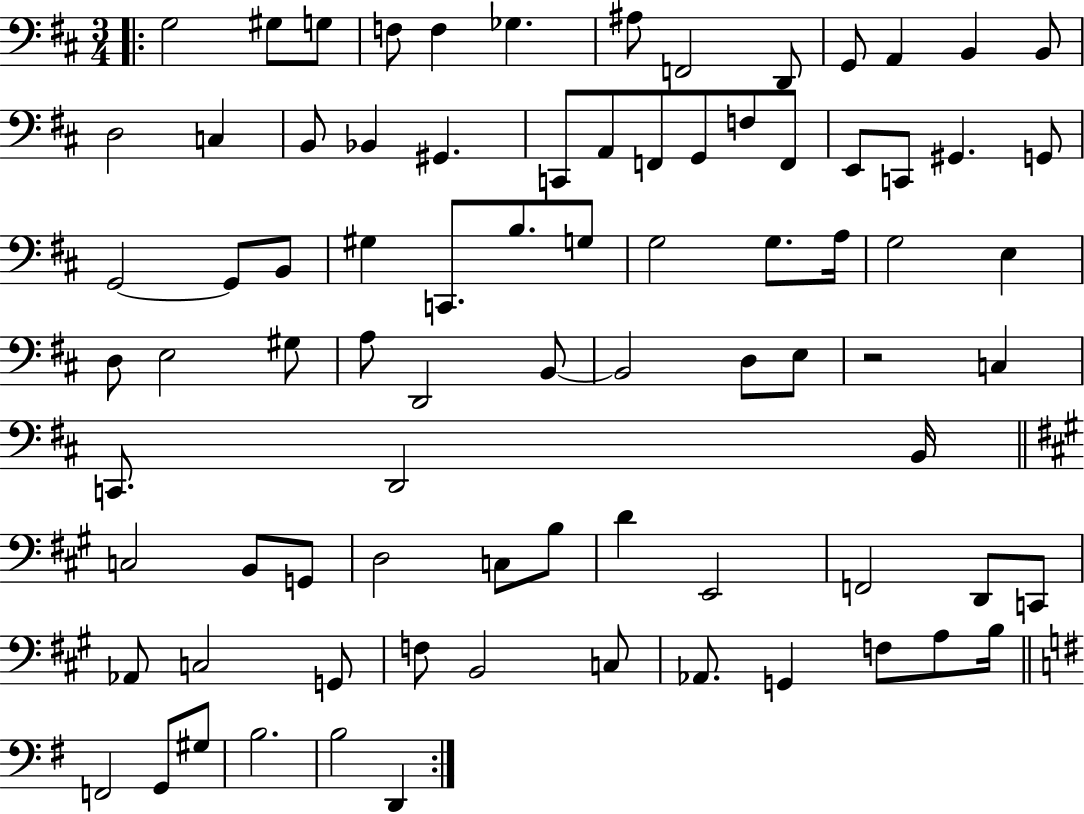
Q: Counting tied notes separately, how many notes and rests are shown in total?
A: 82